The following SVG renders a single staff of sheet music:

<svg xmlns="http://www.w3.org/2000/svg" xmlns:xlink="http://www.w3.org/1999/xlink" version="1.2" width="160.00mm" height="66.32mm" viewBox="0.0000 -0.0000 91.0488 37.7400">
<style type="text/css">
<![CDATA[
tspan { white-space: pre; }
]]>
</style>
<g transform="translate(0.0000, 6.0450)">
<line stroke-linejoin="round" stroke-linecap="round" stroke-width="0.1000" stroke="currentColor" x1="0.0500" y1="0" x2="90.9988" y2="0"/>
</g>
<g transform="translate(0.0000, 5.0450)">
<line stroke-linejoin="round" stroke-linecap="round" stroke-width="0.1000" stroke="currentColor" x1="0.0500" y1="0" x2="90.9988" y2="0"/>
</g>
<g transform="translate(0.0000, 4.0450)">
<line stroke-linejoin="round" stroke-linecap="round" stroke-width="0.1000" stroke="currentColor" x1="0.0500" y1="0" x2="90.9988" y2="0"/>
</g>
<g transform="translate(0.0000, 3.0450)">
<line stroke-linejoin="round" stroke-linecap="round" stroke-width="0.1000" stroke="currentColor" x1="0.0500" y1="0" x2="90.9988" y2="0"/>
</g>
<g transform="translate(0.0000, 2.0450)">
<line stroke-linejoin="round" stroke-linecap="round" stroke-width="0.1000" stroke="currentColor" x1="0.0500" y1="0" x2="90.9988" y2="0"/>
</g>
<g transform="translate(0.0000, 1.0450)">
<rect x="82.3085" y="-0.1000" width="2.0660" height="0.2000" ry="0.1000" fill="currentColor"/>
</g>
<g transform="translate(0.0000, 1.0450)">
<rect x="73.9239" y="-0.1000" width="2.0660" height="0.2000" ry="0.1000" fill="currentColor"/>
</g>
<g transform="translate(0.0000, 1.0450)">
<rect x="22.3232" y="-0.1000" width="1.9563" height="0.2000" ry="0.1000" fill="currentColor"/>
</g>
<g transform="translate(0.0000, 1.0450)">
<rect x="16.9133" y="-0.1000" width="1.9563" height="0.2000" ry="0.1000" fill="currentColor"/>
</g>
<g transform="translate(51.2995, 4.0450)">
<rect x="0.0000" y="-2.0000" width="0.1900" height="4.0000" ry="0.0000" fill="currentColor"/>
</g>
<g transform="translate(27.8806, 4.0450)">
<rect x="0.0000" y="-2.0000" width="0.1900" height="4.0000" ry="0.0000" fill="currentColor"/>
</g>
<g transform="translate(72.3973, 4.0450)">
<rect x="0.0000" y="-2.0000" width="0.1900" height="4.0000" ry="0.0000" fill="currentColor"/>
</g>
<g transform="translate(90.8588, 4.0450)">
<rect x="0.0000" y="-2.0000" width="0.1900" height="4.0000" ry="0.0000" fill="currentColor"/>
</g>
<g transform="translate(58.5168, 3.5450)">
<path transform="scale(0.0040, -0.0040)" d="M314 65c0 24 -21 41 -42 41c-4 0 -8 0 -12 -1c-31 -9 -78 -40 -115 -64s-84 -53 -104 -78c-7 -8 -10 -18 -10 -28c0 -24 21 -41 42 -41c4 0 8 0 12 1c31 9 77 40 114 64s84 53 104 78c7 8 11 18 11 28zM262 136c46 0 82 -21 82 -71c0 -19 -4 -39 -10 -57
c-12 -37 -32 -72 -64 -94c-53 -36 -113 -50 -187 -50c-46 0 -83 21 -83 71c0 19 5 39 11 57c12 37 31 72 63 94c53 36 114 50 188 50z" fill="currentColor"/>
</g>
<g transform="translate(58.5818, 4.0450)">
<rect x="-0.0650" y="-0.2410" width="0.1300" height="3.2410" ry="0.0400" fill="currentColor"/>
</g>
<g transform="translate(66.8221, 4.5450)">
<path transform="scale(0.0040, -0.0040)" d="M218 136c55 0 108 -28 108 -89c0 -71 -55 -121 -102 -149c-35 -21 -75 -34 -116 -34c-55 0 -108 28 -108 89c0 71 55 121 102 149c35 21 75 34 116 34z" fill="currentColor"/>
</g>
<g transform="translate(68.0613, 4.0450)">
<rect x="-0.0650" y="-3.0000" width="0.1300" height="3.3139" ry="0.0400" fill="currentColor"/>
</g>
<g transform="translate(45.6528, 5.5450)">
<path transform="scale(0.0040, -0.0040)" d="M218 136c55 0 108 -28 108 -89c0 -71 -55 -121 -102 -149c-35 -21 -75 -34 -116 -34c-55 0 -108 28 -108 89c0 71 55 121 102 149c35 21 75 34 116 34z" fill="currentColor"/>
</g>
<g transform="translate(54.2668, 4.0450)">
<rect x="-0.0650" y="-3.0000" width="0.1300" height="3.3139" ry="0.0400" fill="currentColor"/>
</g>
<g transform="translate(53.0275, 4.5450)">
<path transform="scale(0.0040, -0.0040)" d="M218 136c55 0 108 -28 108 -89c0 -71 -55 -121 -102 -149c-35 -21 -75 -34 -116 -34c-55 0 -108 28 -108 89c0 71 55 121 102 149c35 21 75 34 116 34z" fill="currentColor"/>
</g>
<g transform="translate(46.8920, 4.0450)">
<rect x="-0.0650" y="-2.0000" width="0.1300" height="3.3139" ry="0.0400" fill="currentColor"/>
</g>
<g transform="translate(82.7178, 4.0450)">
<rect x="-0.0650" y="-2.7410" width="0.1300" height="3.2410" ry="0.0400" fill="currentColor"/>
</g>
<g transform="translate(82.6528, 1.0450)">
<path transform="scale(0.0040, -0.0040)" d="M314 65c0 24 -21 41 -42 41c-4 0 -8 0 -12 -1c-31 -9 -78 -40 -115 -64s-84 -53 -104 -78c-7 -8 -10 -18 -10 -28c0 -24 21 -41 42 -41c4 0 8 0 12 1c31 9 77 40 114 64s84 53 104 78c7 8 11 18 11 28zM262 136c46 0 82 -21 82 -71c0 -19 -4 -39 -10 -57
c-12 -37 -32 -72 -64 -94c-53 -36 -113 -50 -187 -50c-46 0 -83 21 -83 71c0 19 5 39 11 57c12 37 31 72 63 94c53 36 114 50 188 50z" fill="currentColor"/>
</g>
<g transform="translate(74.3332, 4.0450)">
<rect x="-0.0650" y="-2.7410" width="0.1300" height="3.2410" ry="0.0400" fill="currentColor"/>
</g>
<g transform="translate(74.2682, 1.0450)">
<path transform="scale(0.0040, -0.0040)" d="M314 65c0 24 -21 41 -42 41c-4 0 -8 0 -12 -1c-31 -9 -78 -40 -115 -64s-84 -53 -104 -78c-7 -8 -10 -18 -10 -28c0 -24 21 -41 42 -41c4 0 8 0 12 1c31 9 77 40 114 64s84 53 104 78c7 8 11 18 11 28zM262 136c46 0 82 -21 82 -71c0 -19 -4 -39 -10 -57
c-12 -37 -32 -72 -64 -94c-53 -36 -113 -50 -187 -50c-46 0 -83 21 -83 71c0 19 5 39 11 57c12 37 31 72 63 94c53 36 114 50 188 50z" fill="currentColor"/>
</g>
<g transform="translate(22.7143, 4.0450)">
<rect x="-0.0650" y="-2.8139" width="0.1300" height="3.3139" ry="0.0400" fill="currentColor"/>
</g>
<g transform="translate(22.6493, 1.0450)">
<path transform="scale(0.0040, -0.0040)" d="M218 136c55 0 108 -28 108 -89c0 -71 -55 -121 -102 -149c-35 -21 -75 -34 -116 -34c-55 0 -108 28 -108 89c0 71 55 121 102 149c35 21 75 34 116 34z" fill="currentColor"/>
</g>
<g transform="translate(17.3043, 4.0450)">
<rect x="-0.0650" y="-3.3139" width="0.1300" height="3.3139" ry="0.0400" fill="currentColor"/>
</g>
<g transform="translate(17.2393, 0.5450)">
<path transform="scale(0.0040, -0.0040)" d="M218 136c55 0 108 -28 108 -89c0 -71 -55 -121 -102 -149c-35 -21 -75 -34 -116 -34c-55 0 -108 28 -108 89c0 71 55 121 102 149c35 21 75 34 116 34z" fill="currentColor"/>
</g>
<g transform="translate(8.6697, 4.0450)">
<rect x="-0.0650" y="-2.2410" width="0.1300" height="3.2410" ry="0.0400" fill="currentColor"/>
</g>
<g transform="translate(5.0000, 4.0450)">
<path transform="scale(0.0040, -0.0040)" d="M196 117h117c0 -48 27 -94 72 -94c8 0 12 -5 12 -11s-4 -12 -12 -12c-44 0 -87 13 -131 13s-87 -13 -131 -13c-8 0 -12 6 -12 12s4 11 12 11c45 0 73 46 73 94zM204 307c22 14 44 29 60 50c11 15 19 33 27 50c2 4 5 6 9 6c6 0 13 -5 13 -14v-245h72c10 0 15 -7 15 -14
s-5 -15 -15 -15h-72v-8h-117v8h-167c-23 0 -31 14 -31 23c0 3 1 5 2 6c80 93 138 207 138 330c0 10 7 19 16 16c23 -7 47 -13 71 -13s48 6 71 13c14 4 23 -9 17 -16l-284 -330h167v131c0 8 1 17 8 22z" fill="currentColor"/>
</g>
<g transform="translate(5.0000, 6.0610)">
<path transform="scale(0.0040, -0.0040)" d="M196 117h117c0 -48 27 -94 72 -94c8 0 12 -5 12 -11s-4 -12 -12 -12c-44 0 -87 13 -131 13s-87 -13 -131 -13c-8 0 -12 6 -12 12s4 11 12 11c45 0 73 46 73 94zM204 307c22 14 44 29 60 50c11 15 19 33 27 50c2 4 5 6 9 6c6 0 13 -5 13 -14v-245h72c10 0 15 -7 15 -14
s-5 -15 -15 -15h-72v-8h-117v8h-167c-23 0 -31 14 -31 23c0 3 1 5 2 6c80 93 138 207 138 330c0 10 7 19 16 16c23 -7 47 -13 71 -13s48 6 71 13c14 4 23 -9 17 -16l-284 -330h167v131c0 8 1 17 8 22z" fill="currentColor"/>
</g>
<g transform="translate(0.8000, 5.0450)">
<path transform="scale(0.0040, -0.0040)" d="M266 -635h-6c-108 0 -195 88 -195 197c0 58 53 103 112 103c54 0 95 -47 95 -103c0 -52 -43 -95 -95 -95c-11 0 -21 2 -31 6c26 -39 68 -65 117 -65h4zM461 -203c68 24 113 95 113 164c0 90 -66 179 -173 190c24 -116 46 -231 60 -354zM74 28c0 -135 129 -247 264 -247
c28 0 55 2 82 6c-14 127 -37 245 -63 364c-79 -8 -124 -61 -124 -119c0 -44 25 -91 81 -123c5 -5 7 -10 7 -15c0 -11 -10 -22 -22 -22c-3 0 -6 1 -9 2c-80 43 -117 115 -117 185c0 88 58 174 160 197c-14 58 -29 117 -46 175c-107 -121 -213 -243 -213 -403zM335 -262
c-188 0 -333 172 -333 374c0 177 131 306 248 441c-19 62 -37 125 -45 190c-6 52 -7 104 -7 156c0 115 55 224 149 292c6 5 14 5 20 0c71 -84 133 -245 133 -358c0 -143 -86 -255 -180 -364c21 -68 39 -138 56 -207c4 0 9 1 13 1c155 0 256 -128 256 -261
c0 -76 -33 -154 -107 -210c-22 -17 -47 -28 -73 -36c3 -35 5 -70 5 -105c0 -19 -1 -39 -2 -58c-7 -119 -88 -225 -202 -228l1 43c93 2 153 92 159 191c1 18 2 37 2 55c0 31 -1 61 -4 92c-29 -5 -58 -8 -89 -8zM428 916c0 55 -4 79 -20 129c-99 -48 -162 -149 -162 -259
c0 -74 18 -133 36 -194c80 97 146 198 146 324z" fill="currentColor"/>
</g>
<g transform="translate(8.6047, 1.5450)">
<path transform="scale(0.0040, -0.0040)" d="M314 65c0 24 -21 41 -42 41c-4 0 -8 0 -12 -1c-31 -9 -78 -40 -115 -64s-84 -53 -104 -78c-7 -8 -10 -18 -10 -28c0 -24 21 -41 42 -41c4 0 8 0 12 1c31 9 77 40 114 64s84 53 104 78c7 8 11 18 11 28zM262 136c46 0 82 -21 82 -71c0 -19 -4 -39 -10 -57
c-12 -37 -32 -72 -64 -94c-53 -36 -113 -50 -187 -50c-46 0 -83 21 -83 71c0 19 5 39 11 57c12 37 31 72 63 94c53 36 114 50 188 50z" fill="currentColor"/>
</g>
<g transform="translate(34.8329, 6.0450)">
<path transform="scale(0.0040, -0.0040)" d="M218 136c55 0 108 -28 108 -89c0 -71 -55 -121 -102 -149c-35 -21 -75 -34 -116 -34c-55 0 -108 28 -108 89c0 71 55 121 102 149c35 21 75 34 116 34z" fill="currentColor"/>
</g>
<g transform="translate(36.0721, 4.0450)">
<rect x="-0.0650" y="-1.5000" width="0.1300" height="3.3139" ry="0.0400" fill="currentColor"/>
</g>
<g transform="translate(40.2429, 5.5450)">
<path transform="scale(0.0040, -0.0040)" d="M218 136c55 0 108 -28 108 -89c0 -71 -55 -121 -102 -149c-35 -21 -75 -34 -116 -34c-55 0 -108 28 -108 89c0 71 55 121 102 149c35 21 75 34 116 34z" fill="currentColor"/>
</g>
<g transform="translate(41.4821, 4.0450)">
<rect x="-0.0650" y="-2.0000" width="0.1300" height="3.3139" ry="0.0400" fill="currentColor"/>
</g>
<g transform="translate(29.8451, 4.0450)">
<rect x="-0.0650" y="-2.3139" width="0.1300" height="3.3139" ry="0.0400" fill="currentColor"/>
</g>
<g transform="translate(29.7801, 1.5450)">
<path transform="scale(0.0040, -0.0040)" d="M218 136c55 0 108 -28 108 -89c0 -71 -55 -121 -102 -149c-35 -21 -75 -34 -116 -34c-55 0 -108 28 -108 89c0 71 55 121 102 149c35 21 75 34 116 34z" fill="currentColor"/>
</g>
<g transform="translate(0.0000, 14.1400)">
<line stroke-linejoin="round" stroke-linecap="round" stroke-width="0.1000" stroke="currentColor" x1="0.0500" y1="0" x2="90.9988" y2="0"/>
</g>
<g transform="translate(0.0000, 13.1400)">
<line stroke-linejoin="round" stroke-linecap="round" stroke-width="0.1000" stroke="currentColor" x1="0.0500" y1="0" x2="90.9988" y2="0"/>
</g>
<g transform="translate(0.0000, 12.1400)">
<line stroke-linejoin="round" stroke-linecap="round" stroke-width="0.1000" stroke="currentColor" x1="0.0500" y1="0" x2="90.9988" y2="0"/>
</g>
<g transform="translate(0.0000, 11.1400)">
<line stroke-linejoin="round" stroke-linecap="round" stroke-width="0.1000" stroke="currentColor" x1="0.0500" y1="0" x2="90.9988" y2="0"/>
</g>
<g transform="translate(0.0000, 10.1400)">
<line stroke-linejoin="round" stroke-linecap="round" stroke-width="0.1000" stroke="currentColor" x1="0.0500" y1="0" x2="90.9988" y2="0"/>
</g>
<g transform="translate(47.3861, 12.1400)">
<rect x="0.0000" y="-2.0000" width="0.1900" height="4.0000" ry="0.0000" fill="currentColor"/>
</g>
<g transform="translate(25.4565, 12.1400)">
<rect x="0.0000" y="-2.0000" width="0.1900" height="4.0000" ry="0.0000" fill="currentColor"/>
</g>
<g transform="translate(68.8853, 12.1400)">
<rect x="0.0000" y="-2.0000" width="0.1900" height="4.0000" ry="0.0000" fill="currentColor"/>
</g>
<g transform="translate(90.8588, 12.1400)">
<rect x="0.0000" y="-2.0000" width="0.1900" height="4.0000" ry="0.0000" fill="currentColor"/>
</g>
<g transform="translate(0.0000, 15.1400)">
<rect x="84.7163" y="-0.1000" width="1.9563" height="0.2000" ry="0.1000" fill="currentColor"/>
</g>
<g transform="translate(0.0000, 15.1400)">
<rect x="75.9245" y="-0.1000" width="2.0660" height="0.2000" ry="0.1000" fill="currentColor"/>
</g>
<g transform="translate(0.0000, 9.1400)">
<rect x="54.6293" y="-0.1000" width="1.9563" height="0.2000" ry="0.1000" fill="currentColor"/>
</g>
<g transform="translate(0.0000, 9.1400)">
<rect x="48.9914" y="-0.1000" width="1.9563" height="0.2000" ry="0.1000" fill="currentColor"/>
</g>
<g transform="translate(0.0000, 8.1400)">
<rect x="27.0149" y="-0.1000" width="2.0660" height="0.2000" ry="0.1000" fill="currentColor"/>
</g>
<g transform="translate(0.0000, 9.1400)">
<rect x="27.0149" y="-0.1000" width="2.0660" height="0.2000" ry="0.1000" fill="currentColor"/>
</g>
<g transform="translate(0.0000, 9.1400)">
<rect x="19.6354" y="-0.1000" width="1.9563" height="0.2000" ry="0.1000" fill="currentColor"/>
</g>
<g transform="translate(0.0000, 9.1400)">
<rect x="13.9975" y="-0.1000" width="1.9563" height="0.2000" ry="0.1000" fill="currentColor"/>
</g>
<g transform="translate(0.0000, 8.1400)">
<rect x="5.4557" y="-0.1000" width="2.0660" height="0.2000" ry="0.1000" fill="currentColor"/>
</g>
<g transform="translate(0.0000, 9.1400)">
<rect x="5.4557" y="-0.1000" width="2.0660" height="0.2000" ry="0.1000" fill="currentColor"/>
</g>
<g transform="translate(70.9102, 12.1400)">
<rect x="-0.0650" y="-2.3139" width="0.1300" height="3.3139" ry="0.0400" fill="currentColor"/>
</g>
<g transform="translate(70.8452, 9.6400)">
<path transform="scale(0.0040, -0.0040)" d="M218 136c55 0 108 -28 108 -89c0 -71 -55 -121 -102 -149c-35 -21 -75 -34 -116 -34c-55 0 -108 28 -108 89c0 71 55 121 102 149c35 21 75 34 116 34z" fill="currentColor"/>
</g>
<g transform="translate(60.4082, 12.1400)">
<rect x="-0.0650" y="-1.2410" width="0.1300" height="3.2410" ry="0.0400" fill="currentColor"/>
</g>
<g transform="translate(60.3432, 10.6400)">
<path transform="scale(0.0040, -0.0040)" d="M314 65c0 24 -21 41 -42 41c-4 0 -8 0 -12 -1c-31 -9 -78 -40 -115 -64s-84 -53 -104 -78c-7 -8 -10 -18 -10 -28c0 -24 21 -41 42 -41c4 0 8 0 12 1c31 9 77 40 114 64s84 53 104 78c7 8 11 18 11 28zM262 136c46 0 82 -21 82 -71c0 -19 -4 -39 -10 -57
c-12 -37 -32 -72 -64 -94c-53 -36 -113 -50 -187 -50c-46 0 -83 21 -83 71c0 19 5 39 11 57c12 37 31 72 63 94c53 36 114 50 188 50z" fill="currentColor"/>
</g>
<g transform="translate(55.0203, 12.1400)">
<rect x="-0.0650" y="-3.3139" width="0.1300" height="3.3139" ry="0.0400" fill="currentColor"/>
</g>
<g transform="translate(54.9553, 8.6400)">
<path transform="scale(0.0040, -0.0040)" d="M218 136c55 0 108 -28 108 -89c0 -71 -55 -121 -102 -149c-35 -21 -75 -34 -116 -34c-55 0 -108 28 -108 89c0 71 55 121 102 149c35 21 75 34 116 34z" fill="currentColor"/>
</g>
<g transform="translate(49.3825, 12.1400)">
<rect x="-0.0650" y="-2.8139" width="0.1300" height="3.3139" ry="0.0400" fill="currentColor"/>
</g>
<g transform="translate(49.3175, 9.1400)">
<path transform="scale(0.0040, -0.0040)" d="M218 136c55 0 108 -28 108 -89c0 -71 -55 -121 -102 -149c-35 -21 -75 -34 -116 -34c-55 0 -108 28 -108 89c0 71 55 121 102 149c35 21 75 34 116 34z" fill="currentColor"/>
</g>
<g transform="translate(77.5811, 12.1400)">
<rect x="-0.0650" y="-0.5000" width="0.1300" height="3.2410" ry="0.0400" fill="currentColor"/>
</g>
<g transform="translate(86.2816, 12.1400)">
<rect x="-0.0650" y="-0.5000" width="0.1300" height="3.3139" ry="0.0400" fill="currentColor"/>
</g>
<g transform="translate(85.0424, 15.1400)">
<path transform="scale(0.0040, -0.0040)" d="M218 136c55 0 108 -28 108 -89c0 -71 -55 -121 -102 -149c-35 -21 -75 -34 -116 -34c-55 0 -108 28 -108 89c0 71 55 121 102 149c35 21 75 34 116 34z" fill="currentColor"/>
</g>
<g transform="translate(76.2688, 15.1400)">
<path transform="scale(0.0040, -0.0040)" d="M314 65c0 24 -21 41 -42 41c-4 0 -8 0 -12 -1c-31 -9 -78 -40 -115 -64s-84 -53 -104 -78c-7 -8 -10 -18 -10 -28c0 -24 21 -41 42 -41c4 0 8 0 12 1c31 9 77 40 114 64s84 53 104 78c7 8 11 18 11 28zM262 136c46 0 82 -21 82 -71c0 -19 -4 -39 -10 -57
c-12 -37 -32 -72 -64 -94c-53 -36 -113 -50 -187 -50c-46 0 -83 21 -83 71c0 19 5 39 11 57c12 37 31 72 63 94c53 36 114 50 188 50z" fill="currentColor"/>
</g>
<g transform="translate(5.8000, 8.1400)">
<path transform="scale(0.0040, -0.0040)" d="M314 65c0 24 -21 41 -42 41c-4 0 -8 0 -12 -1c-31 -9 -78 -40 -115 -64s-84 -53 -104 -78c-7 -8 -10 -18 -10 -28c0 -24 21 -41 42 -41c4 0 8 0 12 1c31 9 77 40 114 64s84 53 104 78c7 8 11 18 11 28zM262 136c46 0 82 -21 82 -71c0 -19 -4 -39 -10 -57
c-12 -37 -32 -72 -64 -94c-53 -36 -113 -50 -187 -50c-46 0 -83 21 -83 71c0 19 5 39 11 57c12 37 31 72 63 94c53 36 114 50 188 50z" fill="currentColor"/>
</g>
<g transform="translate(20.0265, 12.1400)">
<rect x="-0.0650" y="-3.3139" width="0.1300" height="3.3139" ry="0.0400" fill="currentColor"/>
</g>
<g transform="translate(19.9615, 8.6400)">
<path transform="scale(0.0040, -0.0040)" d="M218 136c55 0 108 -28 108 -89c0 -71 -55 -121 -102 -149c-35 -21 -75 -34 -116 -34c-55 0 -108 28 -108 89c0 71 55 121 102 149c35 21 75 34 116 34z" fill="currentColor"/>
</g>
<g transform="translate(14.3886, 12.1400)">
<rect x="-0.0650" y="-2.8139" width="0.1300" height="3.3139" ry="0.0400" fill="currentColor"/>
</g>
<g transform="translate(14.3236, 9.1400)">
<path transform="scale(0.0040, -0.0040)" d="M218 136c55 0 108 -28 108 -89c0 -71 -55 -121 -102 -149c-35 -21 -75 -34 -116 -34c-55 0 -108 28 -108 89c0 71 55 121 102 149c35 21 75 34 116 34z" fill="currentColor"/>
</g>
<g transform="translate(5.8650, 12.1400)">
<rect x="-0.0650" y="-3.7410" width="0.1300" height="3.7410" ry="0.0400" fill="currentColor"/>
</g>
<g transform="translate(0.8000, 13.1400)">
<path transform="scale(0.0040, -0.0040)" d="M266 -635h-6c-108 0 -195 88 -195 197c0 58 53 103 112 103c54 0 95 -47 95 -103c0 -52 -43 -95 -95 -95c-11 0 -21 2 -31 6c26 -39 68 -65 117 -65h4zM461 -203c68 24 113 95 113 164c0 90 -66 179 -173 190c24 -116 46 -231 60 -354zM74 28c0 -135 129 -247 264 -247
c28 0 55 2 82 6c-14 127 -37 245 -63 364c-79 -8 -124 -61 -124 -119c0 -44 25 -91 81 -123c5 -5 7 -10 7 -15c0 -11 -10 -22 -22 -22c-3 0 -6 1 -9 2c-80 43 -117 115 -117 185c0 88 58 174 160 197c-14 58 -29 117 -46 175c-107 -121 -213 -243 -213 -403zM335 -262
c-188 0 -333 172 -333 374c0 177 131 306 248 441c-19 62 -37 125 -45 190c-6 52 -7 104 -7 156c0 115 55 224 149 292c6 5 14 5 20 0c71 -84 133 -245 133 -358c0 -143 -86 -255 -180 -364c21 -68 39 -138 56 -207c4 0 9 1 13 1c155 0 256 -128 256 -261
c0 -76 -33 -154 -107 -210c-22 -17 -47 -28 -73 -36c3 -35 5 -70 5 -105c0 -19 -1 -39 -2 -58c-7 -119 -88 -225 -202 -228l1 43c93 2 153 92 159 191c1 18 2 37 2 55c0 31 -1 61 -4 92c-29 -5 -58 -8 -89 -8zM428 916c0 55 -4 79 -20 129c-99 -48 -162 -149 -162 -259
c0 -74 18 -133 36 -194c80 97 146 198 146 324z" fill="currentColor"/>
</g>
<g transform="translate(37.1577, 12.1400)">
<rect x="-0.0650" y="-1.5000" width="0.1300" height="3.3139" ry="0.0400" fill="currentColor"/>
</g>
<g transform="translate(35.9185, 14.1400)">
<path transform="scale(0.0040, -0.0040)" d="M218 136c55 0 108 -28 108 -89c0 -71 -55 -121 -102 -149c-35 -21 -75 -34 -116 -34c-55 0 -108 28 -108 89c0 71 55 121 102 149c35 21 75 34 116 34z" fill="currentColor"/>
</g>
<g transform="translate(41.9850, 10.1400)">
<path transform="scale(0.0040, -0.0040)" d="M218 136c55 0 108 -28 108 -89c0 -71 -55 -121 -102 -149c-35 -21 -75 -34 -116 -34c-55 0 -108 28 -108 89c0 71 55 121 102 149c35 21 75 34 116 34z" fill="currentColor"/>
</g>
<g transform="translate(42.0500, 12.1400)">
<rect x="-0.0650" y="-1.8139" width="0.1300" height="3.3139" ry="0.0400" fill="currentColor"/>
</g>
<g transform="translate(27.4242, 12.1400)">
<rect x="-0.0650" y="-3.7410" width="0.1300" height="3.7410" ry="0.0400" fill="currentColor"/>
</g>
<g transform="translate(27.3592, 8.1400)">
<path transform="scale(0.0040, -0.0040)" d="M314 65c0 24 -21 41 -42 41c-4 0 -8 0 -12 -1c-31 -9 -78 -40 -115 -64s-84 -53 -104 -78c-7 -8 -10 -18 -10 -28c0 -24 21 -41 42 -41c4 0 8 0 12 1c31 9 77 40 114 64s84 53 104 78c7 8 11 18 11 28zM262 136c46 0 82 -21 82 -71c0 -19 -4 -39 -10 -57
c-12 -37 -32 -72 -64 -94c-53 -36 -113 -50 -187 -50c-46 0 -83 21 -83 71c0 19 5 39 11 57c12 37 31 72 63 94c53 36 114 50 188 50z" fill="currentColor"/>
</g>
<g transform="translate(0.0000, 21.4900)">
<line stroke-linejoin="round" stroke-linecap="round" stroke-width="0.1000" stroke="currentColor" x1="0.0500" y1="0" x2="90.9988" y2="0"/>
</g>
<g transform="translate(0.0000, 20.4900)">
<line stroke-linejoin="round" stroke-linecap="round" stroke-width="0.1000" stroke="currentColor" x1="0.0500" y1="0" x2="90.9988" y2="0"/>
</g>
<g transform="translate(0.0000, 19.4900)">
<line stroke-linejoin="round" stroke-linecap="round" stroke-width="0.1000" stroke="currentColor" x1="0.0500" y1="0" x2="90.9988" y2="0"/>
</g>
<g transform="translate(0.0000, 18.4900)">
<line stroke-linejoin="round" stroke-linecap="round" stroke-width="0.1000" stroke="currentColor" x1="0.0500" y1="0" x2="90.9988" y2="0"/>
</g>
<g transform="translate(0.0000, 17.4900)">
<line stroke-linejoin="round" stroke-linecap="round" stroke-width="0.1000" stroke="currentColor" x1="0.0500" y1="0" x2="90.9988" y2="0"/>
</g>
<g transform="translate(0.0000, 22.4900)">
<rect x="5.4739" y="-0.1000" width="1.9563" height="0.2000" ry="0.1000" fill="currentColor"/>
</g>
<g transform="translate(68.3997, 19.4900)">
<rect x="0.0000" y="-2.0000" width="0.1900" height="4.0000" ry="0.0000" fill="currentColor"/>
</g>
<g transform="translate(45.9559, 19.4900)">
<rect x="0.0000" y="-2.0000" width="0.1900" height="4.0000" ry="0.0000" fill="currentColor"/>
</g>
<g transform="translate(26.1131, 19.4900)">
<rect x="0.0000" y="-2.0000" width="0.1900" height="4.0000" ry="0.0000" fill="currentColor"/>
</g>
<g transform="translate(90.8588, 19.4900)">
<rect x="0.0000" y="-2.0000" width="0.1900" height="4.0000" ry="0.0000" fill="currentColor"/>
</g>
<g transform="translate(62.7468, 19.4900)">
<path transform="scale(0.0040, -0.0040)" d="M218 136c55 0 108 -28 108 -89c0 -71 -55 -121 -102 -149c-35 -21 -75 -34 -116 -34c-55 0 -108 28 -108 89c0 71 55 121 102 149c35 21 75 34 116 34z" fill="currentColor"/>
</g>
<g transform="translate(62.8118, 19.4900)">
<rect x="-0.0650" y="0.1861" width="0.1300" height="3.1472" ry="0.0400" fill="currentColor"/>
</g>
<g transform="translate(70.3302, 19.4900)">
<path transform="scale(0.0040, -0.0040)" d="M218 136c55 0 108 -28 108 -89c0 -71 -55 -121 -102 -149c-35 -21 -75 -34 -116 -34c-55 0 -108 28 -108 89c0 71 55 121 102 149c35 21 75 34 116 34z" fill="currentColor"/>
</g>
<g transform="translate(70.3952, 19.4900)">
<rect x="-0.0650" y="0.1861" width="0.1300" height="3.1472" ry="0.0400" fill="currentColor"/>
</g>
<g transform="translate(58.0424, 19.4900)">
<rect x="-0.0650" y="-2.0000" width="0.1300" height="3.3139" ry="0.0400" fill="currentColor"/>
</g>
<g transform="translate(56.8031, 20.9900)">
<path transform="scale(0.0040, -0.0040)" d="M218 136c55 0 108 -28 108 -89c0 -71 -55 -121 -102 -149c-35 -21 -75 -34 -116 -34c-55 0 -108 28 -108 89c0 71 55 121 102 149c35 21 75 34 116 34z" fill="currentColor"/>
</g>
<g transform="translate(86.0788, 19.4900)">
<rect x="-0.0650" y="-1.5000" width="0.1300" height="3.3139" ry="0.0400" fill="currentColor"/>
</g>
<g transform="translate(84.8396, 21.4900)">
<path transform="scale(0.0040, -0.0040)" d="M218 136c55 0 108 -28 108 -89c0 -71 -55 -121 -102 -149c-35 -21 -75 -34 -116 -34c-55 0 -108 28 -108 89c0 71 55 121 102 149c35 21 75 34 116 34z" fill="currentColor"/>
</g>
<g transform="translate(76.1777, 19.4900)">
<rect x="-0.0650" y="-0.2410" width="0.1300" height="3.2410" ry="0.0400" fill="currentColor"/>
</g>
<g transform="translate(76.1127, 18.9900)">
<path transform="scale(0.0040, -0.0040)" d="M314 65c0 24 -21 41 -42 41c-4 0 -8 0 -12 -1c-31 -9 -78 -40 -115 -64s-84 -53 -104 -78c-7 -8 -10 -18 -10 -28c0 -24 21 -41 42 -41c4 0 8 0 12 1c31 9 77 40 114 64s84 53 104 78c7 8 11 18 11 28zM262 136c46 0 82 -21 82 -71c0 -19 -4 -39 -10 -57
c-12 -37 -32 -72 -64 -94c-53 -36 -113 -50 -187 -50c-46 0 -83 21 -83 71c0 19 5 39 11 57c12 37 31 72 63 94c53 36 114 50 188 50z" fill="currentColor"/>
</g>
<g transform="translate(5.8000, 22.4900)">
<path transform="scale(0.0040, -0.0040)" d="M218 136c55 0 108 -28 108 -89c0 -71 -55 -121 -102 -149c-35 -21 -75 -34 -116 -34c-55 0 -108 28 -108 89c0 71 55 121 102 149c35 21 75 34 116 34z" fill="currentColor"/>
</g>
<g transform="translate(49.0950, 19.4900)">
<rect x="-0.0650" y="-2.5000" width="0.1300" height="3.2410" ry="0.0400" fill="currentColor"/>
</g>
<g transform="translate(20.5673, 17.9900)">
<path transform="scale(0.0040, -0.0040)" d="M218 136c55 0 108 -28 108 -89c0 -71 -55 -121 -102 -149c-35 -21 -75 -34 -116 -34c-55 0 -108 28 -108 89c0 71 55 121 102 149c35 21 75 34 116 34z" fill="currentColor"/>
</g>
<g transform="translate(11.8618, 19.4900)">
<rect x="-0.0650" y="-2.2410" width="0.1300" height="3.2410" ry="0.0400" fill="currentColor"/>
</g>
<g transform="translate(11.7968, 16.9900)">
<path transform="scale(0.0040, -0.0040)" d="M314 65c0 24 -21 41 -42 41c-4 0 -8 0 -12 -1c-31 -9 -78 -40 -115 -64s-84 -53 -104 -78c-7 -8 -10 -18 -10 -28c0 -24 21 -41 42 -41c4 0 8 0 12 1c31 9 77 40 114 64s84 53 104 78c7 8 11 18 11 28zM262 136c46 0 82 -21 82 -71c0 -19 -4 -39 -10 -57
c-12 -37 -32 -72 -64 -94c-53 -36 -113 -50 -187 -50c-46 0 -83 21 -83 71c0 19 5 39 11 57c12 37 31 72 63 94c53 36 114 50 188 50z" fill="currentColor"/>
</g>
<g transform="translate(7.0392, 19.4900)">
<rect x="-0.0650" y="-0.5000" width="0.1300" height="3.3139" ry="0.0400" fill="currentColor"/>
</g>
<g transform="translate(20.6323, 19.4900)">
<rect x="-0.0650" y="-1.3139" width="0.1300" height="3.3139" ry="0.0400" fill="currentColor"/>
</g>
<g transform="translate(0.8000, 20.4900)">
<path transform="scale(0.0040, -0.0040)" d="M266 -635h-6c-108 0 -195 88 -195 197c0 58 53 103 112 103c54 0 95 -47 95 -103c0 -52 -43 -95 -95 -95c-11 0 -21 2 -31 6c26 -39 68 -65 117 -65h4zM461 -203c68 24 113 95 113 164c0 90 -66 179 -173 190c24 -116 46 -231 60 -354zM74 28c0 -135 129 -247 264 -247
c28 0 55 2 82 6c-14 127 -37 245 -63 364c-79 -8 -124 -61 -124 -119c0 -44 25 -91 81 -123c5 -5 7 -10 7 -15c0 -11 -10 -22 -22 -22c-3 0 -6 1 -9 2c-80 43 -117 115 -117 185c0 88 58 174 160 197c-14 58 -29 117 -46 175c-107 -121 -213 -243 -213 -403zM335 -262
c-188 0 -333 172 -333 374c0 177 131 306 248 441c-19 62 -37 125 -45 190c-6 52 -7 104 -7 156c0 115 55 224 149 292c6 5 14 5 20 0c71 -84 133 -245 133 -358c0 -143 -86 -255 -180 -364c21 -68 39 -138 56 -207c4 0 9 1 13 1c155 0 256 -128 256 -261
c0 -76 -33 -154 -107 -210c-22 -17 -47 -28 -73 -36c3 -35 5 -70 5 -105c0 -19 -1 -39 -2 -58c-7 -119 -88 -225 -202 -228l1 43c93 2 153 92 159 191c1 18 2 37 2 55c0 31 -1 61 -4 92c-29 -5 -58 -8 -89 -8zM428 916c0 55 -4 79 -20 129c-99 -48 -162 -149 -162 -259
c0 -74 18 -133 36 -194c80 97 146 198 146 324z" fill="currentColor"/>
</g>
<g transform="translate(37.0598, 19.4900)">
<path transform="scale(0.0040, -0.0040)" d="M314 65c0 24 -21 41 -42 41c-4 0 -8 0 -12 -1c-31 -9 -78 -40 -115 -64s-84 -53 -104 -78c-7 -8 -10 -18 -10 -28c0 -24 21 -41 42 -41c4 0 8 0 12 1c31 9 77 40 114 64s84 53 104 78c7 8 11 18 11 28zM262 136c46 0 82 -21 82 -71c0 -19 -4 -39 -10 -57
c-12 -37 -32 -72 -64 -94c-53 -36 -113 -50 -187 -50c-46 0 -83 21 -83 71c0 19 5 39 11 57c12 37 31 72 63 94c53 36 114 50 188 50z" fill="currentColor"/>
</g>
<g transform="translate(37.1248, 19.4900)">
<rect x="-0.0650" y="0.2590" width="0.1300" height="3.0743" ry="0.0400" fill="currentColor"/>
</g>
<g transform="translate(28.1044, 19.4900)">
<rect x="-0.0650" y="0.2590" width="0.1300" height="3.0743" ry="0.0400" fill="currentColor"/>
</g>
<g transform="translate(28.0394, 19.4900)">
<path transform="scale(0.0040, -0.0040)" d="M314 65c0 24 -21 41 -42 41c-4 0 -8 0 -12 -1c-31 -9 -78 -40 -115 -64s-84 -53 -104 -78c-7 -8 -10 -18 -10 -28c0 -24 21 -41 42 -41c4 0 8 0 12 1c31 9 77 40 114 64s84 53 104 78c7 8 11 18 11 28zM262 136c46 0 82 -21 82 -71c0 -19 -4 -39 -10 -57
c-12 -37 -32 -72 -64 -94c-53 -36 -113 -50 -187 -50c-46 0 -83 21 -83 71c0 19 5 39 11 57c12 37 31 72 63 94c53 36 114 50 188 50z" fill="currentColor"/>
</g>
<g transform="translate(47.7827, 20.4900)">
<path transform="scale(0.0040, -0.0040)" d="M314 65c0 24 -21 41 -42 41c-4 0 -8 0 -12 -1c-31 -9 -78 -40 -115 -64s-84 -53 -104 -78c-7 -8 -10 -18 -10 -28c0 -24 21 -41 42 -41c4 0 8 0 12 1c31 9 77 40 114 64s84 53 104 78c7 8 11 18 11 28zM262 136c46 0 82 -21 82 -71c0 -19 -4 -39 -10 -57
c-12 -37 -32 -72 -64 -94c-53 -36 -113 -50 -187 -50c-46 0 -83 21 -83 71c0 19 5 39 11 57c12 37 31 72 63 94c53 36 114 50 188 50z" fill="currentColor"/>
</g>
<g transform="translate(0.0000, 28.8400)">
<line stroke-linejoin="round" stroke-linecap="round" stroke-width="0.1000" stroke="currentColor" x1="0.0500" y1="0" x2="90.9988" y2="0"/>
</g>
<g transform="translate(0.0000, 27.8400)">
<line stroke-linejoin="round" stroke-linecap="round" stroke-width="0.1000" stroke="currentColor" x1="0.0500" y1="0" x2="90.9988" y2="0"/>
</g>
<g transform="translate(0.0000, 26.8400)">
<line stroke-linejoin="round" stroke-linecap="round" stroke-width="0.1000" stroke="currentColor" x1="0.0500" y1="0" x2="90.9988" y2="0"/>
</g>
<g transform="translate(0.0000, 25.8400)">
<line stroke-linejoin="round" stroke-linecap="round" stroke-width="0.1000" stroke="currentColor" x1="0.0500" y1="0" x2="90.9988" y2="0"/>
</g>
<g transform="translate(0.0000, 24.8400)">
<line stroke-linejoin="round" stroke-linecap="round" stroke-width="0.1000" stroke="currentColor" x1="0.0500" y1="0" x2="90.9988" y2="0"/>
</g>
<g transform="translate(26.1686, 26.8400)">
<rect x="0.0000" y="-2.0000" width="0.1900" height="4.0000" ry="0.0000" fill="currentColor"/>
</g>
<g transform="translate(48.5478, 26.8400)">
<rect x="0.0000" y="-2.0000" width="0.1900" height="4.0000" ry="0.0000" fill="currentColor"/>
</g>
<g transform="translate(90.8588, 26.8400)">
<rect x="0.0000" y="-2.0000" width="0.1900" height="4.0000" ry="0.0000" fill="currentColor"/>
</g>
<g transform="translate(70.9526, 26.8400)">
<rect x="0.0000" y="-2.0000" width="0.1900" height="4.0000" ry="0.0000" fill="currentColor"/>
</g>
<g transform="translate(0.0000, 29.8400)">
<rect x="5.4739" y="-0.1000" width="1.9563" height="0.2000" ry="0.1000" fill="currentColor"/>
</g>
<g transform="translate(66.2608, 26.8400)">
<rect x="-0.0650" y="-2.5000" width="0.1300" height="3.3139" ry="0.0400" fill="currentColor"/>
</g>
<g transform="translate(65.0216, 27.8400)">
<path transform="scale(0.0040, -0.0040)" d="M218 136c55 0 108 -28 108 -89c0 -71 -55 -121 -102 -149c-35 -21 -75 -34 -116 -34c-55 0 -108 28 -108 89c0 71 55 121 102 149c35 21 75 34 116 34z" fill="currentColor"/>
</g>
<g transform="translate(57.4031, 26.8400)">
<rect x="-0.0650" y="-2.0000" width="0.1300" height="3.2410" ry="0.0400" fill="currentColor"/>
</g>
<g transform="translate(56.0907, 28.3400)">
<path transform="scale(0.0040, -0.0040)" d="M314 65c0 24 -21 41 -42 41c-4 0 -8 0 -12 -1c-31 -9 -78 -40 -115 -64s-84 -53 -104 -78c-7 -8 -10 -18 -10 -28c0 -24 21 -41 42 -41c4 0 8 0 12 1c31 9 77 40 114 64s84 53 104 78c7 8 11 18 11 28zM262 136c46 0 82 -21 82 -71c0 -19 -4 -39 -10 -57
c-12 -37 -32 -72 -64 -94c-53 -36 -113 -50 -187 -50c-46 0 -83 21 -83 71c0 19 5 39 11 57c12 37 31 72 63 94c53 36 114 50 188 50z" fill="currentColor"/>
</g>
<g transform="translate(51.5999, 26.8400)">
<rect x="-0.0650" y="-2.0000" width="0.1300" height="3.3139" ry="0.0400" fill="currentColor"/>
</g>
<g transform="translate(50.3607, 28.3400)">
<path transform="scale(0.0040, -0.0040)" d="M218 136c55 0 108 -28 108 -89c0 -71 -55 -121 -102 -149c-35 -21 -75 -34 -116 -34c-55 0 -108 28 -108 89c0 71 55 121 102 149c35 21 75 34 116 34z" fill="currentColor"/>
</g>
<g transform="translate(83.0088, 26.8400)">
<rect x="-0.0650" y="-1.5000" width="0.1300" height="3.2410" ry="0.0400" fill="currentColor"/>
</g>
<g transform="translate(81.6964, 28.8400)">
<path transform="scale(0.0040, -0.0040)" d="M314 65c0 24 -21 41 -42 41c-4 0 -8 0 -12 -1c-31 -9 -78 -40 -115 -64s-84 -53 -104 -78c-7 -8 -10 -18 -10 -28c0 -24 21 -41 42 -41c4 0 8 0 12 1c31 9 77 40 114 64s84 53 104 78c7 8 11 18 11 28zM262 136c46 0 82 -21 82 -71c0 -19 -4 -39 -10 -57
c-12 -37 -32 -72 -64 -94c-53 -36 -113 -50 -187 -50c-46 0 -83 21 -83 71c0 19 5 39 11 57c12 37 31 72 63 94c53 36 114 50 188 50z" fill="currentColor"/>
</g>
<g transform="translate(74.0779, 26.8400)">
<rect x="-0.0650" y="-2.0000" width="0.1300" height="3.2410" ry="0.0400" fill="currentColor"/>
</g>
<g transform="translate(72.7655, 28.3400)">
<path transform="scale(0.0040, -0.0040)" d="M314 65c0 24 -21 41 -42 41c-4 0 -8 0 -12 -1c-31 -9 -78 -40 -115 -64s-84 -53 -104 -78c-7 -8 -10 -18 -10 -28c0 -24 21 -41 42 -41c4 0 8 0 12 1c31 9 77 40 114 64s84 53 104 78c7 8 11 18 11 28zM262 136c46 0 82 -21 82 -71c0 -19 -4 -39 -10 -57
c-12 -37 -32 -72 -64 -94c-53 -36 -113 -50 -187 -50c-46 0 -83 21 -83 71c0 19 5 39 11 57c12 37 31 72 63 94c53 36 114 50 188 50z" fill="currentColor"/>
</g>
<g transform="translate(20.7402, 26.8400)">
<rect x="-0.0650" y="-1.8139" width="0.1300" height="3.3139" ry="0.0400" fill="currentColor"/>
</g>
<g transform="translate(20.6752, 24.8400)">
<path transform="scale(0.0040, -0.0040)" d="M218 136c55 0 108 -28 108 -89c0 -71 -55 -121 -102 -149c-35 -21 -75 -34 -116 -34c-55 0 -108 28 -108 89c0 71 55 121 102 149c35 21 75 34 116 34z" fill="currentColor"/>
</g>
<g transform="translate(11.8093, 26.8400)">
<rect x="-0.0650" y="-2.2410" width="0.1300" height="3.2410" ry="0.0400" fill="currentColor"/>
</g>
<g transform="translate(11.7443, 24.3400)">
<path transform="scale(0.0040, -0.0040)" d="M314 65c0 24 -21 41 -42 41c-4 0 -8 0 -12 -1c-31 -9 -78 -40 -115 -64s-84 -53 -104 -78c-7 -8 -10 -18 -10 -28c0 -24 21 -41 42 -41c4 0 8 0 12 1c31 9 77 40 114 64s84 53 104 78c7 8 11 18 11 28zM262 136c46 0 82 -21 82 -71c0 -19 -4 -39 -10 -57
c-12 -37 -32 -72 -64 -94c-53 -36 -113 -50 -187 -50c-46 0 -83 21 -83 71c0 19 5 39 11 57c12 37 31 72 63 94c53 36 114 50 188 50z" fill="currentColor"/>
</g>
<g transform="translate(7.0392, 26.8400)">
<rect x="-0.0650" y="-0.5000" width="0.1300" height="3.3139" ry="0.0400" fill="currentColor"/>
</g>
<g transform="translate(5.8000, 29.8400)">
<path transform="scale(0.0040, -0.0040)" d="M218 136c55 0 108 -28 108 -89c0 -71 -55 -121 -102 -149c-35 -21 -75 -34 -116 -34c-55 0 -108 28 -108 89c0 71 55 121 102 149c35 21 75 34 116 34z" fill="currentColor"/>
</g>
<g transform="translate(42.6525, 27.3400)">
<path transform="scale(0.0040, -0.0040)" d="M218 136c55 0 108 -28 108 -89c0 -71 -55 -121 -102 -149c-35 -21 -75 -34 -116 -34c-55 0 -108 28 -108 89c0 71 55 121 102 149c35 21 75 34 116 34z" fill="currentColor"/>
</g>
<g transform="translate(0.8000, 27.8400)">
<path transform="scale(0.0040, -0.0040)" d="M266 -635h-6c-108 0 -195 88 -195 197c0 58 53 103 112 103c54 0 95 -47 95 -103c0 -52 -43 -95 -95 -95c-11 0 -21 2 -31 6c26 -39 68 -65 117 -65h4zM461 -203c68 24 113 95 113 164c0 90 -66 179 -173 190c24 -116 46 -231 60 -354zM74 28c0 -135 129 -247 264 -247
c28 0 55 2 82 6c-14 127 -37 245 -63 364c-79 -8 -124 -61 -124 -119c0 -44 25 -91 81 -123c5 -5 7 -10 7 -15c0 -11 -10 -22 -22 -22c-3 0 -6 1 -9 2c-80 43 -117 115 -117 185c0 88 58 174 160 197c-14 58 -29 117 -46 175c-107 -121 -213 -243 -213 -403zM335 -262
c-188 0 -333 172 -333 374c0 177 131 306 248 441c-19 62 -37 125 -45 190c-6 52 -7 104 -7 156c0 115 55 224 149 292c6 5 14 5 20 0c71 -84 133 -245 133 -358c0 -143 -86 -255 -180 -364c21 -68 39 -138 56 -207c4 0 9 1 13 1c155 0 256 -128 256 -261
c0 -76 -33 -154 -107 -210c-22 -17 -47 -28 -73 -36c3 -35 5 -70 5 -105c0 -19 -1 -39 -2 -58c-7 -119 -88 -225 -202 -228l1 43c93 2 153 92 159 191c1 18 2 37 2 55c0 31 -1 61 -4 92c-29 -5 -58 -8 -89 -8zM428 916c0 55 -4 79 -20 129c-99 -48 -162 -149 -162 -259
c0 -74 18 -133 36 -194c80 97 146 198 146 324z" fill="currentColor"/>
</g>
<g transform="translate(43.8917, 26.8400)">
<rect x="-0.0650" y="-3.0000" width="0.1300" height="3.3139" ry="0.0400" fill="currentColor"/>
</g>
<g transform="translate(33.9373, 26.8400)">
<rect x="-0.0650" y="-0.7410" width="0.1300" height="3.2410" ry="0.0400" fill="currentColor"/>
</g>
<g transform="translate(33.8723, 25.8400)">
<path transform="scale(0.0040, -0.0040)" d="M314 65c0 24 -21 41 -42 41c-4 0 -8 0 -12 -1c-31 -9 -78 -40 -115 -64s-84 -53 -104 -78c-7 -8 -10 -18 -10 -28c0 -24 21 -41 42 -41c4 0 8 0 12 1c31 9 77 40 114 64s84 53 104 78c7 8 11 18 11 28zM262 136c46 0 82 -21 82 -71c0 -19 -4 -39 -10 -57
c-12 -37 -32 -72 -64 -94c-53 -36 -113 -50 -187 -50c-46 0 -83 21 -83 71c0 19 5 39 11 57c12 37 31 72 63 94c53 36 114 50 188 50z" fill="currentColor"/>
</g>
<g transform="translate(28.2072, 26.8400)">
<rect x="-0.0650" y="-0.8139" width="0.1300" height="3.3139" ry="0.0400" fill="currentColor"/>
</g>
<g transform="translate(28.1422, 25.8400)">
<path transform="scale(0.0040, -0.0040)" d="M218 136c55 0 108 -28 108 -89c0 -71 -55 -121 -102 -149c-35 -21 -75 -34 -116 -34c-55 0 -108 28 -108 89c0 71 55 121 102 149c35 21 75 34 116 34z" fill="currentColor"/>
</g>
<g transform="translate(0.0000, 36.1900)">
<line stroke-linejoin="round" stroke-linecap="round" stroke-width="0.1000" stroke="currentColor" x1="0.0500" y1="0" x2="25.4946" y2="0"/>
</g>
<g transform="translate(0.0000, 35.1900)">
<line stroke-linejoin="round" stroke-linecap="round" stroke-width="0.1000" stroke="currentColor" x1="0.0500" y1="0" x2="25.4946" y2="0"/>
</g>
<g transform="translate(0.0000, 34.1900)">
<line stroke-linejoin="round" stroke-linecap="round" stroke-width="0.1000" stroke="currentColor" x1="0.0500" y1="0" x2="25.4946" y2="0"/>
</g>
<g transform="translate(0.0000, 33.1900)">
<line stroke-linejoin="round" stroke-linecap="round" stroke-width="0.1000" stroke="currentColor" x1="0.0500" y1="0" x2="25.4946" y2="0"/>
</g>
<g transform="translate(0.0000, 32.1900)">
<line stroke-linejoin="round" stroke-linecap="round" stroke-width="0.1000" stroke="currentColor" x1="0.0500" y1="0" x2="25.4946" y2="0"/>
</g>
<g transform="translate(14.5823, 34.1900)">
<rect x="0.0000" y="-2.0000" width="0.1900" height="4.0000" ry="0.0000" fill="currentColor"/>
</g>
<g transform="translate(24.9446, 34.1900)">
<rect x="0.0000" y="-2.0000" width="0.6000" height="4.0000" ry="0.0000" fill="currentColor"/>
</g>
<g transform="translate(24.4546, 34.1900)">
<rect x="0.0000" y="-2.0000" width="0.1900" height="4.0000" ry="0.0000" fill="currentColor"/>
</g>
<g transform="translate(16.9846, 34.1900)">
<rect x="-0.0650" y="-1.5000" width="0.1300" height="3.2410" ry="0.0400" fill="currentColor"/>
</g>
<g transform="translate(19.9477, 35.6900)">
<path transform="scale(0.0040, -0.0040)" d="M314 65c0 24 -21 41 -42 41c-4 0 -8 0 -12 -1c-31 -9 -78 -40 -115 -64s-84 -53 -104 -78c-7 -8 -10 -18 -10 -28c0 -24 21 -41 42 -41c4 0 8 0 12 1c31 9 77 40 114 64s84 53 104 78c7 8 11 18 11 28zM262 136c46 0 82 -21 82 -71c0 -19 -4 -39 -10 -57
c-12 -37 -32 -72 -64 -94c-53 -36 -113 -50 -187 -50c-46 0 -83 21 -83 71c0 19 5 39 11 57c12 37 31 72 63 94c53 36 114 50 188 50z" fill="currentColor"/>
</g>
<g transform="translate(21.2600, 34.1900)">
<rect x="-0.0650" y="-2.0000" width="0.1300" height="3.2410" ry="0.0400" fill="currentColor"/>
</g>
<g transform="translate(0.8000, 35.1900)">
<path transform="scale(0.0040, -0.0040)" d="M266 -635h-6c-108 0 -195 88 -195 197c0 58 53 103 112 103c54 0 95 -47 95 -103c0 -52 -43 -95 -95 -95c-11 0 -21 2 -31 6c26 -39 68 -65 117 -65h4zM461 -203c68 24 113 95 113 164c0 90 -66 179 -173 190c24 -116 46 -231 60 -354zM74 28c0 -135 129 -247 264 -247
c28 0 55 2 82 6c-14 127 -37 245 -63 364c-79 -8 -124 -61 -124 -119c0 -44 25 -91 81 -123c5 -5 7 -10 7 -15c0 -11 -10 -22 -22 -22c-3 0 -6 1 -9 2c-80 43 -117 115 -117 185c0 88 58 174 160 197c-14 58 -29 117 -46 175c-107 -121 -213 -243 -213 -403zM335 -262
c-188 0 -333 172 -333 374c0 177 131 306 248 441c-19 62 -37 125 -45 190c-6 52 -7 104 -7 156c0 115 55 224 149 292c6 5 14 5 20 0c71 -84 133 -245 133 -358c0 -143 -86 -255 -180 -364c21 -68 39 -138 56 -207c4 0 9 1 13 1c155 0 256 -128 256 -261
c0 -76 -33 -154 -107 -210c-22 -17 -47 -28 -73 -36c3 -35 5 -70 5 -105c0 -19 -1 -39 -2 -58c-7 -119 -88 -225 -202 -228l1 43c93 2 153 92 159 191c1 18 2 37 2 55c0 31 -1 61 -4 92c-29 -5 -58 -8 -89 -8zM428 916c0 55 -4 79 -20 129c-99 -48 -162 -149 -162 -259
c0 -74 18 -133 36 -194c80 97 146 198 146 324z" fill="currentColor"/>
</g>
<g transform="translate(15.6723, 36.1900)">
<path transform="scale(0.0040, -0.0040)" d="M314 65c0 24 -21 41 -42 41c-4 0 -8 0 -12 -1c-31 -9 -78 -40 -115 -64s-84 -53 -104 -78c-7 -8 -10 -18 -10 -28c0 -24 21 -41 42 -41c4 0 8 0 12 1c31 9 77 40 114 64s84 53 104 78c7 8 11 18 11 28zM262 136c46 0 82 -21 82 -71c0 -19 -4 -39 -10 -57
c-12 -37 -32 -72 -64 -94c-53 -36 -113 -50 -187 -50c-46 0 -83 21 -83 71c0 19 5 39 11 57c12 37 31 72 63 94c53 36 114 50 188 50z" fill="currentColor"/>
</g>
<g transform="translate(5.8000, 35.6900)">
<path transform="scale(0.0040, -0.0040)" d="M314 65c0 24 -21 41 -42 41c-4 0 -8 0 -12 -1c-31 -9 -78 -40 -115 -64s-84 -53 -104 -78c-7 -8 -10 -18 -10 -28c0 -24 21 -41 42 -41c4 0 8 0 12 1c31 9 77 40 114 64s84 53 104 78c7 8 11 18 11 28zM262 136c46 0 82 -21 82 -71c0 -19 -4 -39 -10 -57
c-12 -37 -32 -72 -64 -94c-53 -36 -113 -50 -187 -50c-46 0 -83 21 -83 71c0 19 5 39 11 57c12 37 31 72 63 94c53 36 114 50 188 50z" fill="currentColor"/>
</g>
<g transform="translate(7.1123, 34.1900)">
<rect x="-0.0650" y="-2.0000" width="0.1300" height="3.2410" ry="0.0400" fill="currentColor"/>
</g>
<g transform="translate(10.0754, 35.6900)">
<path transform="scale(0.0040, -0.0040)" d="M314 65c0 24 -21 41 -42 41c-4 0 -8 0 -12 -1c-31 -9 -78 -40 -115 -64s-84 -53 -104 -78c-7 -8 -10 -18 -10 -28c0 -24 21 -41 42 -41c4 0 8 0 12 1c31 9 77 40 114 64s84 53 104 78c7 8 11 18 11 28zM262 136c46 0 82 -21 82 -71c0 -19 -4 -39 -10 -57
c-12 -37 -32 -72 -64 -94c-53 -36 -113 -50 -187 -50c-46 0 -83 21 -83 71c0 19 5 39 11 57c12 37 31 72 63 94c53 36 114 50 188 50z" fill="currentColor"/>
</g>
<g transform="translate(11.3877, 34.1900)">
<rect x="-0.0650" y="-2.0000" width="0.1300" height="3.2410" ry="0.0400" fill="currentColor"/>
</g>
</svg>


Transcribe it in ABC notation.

X:1
T:
M:4/4
L:1/8
K:C
g4 b2 a2 | g2 E2 F2 F2 | A2 c4 A2 | a4 a4 |
c'4 a2 b2 | c'4 E2 f2 | a2 b2 e4 | g2 C4 C2 |
C2 g4 e2 | B4 B4 | G4 F2 B2 | B2 c4 E2 |
C2 g4 f2 | d2 d4 A2 | F2 F4 G2 | F4 E4 |
F4 F4 | E4 F4 |]